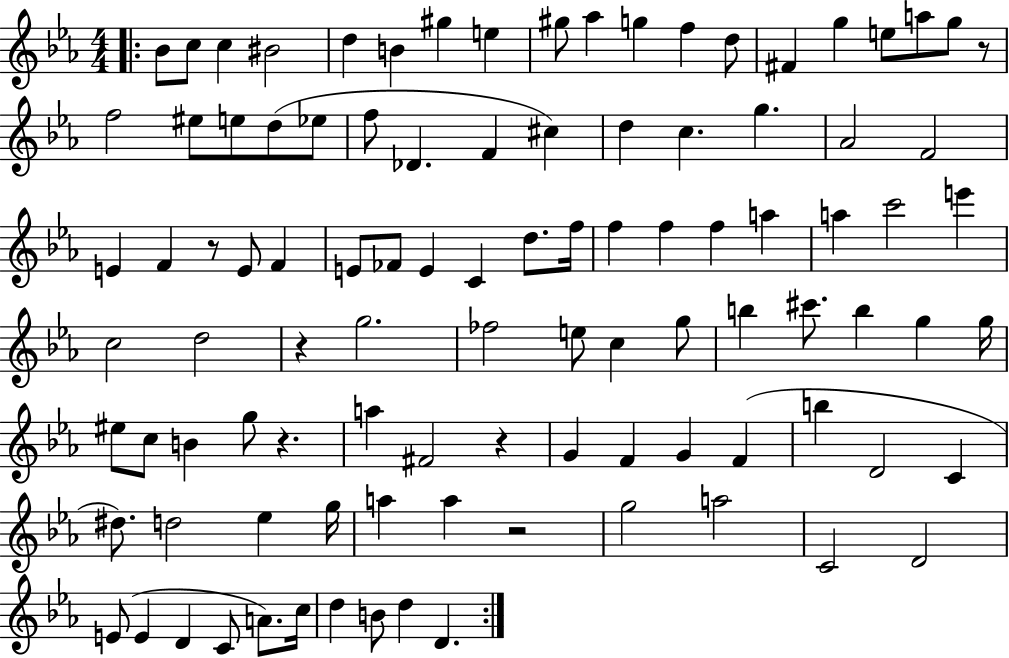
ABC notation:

X:1
T:
M:4/4
L:1/8
K:Eb
|: B c c2 ^B4 | d2 =B2 ^g2 =e2 | ^g a2 =g2 f2 d | ^F2 g2 =e =a g z |
f4 ^e =e (d _e | f _D3 F2 ^c2) | d2 c3 g3 | A4 F4 |
=E2 F2 z =E F2 | =E _F =E2 C2 d3/2 =f/2 | f2 f2 f2 =a2 | =a2 c'4 =e'2 |
c4 d4 | z2 g6 | _f4 =e c2 g | =b2 ^c'3/2 =b2 g2 g/2 |
^e c =B2 g z3 | =a2 ^F4 z2 | G2 F2 G2 (F2 | =b2 D4 C2 |
^d3/2) =d4 e2 g/2 | =a2 =a2 z4 | g4 =a4 | C4 D4 |
(=E =E2 D2 C =A3/2) c/2 | d2 =B d2 D3 :|